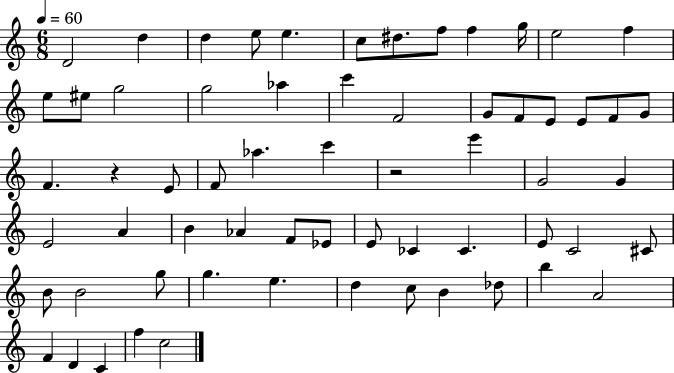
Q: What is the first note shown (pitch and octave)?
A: D4